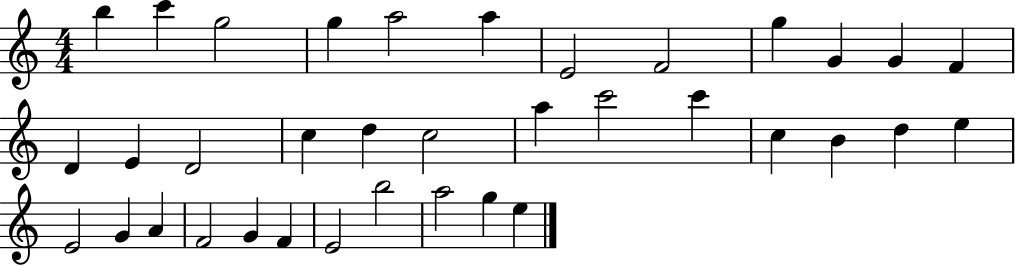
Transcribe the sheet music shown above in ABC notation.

X:1
T:
M:4/4
L:1/8
K:C
b2 c'2 g4 | g2 a4 a2 | E4 F4 | g2 G2 G2 F2 |
D2 E2 D4 | c2 d2 c4 | a2 c'4 c'2 | c2 B2 d2 e2 |
E4 G2 A2 | F4 G2 F2 | E4 b4 | a4 g2 e2 |]